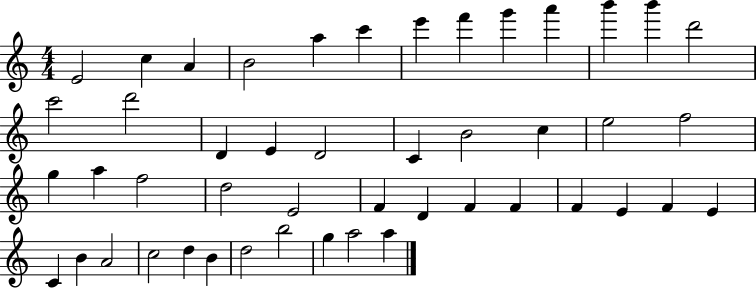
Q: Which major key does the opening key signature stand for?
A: C major